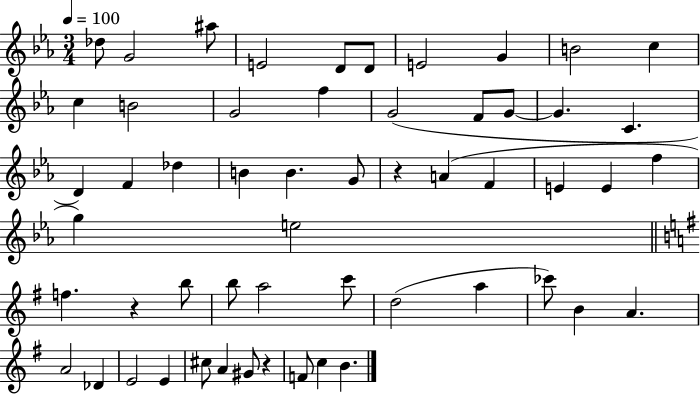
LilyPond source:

{
  \clef treble
  \numericTimeSignature
  \time 3/4
  \key ees \major
  \tempo 4 = 100
  des''8 g'2 ais''8 | e'2 d'8 d'8 | e'2 g'4 | b'2 c''4 | \break c''4 b'2 | g'2 f''4 | g'2( f'8 g'8~ | g'4. c'4. | \break d'4) f'4 des''4 | b'4 b'4. g'8 | r4 a'4( f'4 | e'4 e'4 f''4 | \break g''4) e''2 | \bar "||" \break \key g \major f''4. r4 b''8 | b''8 a''2 c'''8 | d''2( a''4 | ces'''8) b'4 a'4. | \break a'2 des'4 | e'2 e'4 | cis''8 a'4 gis'8 r4 | f'8 c''4 b'4. | \break \bar "|."
}